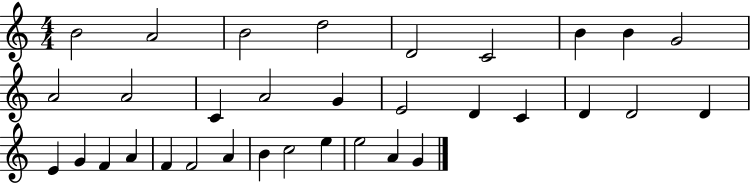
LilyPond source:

{
  \clef treble
  \numericTimeSignature
  \time 4/4
  \key c \major
  b'2 a'2 | b'2 d''2 | d'2 c'2 | b'4 b'4 g'2 | \break a'2 a'2 | c'4 a'2 g'4 | e'2 d'4 c'4 | d'4 d'2 d'4 | \break e'4 g'4 f'4 a'4 | f'4 f'2 a'4 | b'4 c''2 e''4 | e''2 a'4 g'4 | \break \bar "|."
}